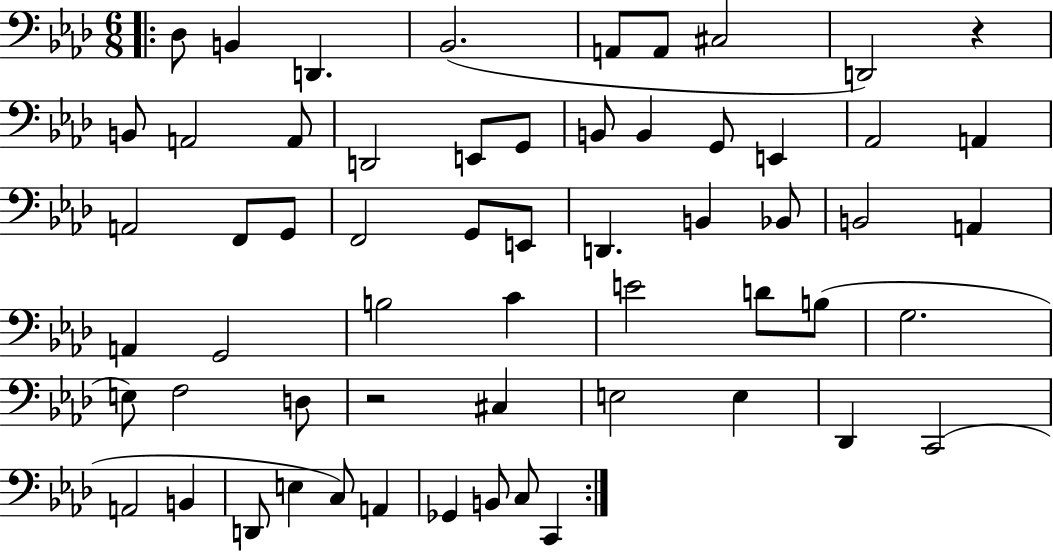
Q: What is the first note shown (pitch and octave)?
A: Db3